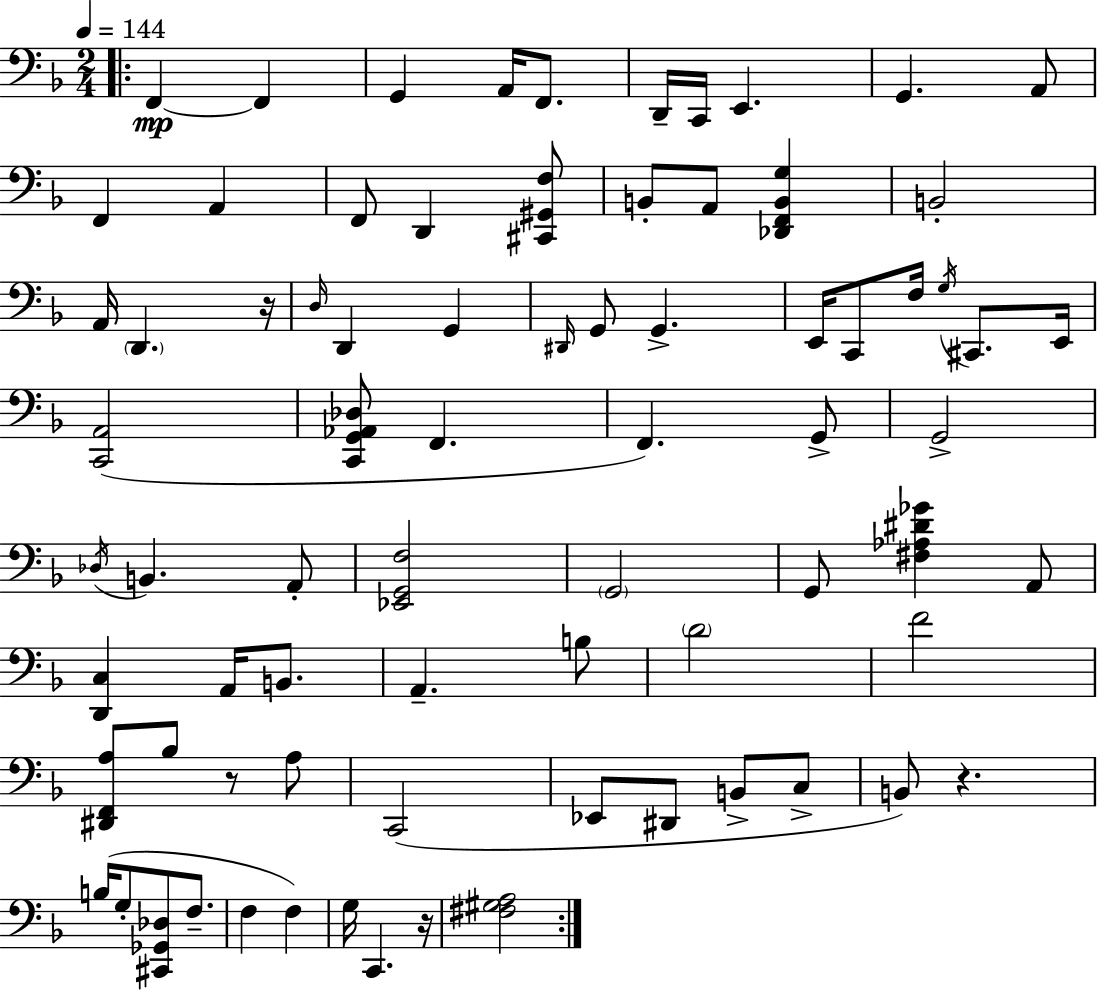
{
  \clef bass
  \numericTimeSignature
  \time 2/4
  \key f \major
  \tempo 4 = 144
  \repeat volta 2 { \bar ".|:" f,4~\mp f,4 | g,4 a,16 f,8. | d,16-- c,16 e,4. | g,4. a,8 | \break f,4 a,4 | f,8 d,4 <cis, gis, f>8 | b,8-. a,8 <des, f, b, g>4 | b,2-. | \break a,16 \parenthesize d,4. r16 | \grace { d16 } d,4 g,4 | \grace { dis,16 } g,8 g,4.-> | e,16 c,8 f16 \acciaccatura { g16 } cis,8. e,16 | \break <c, a,>2( | <c, g, aes, des>8 f,4. | f,4.) g,8-> | g,2-> | \break \acciaccatura { des16 } b,4. a,8-. | <ees, g, f>2 | \parenthesize g,2 | g,8 <fis aes dis' ges'>4 a,8 | \break <d, c>4 a,16 b,8. | a,4.-- b8 | \parenthesize d'2 | f'2 | \break <dis, f, a>8 bes8 r8 a8 | c,2( | ees,8 dis,8 b,8-> c8-> | b,8) r4. | \break b16( g8-. <cis, ges, des>8 f8.-- | f4 f4) | g16 c,4. r16 | <fis gis a>2 | \break }
}